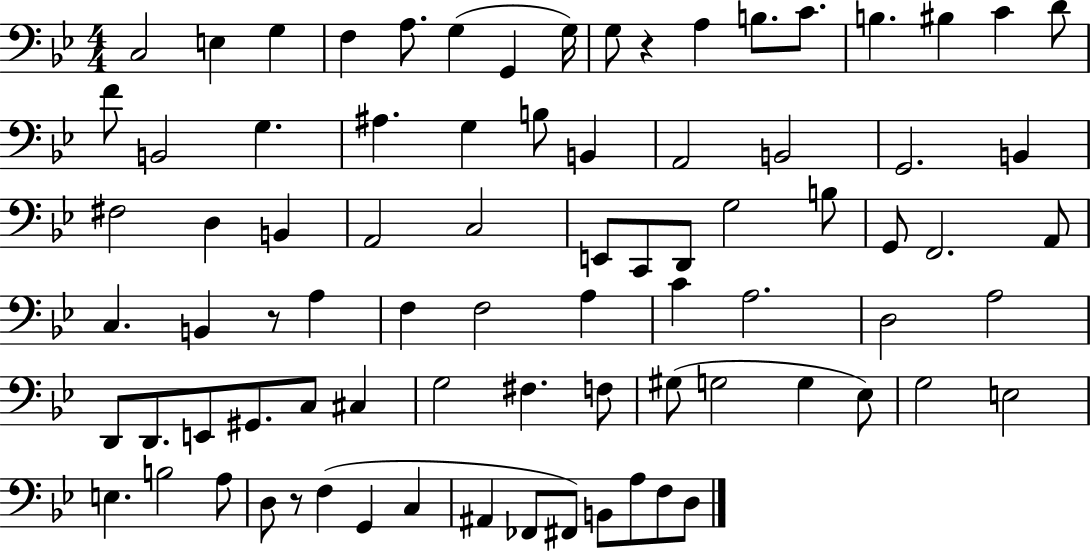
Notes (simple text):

C3/h E3/q G3/q F3/q A3/e. G3/q G2/q G3/s G3/e R/q A3/q B3/e. C4/e. B3/q. B#3/q C4/q D4/e F4/e B2/h G3/q. A#3/q. G3/q B3/e B2/q A2/h B2/h G2/h. B2/q F#3/h D3/q B2/q A2/h C3/h E2/e C2/e D2/e G3/h B3/e G2/e F2/h. A2/e C3/q. B2/q R/e A3/q F3/q F3/h A3/q C4/q A3/h. D3/h A3/h D2/e D2/e. E2/e G#2/e. C3/e C#3/q G3/h F#3/q. F3/e G#3/e G3/h G3/q Eb3/e G3/h E3/h E3/q. B3/h A3/e D3/e R/e F3/q G2/q C3/q A#2/q Fb2/e F#2/e B2/e A3/e F3/e D3/e